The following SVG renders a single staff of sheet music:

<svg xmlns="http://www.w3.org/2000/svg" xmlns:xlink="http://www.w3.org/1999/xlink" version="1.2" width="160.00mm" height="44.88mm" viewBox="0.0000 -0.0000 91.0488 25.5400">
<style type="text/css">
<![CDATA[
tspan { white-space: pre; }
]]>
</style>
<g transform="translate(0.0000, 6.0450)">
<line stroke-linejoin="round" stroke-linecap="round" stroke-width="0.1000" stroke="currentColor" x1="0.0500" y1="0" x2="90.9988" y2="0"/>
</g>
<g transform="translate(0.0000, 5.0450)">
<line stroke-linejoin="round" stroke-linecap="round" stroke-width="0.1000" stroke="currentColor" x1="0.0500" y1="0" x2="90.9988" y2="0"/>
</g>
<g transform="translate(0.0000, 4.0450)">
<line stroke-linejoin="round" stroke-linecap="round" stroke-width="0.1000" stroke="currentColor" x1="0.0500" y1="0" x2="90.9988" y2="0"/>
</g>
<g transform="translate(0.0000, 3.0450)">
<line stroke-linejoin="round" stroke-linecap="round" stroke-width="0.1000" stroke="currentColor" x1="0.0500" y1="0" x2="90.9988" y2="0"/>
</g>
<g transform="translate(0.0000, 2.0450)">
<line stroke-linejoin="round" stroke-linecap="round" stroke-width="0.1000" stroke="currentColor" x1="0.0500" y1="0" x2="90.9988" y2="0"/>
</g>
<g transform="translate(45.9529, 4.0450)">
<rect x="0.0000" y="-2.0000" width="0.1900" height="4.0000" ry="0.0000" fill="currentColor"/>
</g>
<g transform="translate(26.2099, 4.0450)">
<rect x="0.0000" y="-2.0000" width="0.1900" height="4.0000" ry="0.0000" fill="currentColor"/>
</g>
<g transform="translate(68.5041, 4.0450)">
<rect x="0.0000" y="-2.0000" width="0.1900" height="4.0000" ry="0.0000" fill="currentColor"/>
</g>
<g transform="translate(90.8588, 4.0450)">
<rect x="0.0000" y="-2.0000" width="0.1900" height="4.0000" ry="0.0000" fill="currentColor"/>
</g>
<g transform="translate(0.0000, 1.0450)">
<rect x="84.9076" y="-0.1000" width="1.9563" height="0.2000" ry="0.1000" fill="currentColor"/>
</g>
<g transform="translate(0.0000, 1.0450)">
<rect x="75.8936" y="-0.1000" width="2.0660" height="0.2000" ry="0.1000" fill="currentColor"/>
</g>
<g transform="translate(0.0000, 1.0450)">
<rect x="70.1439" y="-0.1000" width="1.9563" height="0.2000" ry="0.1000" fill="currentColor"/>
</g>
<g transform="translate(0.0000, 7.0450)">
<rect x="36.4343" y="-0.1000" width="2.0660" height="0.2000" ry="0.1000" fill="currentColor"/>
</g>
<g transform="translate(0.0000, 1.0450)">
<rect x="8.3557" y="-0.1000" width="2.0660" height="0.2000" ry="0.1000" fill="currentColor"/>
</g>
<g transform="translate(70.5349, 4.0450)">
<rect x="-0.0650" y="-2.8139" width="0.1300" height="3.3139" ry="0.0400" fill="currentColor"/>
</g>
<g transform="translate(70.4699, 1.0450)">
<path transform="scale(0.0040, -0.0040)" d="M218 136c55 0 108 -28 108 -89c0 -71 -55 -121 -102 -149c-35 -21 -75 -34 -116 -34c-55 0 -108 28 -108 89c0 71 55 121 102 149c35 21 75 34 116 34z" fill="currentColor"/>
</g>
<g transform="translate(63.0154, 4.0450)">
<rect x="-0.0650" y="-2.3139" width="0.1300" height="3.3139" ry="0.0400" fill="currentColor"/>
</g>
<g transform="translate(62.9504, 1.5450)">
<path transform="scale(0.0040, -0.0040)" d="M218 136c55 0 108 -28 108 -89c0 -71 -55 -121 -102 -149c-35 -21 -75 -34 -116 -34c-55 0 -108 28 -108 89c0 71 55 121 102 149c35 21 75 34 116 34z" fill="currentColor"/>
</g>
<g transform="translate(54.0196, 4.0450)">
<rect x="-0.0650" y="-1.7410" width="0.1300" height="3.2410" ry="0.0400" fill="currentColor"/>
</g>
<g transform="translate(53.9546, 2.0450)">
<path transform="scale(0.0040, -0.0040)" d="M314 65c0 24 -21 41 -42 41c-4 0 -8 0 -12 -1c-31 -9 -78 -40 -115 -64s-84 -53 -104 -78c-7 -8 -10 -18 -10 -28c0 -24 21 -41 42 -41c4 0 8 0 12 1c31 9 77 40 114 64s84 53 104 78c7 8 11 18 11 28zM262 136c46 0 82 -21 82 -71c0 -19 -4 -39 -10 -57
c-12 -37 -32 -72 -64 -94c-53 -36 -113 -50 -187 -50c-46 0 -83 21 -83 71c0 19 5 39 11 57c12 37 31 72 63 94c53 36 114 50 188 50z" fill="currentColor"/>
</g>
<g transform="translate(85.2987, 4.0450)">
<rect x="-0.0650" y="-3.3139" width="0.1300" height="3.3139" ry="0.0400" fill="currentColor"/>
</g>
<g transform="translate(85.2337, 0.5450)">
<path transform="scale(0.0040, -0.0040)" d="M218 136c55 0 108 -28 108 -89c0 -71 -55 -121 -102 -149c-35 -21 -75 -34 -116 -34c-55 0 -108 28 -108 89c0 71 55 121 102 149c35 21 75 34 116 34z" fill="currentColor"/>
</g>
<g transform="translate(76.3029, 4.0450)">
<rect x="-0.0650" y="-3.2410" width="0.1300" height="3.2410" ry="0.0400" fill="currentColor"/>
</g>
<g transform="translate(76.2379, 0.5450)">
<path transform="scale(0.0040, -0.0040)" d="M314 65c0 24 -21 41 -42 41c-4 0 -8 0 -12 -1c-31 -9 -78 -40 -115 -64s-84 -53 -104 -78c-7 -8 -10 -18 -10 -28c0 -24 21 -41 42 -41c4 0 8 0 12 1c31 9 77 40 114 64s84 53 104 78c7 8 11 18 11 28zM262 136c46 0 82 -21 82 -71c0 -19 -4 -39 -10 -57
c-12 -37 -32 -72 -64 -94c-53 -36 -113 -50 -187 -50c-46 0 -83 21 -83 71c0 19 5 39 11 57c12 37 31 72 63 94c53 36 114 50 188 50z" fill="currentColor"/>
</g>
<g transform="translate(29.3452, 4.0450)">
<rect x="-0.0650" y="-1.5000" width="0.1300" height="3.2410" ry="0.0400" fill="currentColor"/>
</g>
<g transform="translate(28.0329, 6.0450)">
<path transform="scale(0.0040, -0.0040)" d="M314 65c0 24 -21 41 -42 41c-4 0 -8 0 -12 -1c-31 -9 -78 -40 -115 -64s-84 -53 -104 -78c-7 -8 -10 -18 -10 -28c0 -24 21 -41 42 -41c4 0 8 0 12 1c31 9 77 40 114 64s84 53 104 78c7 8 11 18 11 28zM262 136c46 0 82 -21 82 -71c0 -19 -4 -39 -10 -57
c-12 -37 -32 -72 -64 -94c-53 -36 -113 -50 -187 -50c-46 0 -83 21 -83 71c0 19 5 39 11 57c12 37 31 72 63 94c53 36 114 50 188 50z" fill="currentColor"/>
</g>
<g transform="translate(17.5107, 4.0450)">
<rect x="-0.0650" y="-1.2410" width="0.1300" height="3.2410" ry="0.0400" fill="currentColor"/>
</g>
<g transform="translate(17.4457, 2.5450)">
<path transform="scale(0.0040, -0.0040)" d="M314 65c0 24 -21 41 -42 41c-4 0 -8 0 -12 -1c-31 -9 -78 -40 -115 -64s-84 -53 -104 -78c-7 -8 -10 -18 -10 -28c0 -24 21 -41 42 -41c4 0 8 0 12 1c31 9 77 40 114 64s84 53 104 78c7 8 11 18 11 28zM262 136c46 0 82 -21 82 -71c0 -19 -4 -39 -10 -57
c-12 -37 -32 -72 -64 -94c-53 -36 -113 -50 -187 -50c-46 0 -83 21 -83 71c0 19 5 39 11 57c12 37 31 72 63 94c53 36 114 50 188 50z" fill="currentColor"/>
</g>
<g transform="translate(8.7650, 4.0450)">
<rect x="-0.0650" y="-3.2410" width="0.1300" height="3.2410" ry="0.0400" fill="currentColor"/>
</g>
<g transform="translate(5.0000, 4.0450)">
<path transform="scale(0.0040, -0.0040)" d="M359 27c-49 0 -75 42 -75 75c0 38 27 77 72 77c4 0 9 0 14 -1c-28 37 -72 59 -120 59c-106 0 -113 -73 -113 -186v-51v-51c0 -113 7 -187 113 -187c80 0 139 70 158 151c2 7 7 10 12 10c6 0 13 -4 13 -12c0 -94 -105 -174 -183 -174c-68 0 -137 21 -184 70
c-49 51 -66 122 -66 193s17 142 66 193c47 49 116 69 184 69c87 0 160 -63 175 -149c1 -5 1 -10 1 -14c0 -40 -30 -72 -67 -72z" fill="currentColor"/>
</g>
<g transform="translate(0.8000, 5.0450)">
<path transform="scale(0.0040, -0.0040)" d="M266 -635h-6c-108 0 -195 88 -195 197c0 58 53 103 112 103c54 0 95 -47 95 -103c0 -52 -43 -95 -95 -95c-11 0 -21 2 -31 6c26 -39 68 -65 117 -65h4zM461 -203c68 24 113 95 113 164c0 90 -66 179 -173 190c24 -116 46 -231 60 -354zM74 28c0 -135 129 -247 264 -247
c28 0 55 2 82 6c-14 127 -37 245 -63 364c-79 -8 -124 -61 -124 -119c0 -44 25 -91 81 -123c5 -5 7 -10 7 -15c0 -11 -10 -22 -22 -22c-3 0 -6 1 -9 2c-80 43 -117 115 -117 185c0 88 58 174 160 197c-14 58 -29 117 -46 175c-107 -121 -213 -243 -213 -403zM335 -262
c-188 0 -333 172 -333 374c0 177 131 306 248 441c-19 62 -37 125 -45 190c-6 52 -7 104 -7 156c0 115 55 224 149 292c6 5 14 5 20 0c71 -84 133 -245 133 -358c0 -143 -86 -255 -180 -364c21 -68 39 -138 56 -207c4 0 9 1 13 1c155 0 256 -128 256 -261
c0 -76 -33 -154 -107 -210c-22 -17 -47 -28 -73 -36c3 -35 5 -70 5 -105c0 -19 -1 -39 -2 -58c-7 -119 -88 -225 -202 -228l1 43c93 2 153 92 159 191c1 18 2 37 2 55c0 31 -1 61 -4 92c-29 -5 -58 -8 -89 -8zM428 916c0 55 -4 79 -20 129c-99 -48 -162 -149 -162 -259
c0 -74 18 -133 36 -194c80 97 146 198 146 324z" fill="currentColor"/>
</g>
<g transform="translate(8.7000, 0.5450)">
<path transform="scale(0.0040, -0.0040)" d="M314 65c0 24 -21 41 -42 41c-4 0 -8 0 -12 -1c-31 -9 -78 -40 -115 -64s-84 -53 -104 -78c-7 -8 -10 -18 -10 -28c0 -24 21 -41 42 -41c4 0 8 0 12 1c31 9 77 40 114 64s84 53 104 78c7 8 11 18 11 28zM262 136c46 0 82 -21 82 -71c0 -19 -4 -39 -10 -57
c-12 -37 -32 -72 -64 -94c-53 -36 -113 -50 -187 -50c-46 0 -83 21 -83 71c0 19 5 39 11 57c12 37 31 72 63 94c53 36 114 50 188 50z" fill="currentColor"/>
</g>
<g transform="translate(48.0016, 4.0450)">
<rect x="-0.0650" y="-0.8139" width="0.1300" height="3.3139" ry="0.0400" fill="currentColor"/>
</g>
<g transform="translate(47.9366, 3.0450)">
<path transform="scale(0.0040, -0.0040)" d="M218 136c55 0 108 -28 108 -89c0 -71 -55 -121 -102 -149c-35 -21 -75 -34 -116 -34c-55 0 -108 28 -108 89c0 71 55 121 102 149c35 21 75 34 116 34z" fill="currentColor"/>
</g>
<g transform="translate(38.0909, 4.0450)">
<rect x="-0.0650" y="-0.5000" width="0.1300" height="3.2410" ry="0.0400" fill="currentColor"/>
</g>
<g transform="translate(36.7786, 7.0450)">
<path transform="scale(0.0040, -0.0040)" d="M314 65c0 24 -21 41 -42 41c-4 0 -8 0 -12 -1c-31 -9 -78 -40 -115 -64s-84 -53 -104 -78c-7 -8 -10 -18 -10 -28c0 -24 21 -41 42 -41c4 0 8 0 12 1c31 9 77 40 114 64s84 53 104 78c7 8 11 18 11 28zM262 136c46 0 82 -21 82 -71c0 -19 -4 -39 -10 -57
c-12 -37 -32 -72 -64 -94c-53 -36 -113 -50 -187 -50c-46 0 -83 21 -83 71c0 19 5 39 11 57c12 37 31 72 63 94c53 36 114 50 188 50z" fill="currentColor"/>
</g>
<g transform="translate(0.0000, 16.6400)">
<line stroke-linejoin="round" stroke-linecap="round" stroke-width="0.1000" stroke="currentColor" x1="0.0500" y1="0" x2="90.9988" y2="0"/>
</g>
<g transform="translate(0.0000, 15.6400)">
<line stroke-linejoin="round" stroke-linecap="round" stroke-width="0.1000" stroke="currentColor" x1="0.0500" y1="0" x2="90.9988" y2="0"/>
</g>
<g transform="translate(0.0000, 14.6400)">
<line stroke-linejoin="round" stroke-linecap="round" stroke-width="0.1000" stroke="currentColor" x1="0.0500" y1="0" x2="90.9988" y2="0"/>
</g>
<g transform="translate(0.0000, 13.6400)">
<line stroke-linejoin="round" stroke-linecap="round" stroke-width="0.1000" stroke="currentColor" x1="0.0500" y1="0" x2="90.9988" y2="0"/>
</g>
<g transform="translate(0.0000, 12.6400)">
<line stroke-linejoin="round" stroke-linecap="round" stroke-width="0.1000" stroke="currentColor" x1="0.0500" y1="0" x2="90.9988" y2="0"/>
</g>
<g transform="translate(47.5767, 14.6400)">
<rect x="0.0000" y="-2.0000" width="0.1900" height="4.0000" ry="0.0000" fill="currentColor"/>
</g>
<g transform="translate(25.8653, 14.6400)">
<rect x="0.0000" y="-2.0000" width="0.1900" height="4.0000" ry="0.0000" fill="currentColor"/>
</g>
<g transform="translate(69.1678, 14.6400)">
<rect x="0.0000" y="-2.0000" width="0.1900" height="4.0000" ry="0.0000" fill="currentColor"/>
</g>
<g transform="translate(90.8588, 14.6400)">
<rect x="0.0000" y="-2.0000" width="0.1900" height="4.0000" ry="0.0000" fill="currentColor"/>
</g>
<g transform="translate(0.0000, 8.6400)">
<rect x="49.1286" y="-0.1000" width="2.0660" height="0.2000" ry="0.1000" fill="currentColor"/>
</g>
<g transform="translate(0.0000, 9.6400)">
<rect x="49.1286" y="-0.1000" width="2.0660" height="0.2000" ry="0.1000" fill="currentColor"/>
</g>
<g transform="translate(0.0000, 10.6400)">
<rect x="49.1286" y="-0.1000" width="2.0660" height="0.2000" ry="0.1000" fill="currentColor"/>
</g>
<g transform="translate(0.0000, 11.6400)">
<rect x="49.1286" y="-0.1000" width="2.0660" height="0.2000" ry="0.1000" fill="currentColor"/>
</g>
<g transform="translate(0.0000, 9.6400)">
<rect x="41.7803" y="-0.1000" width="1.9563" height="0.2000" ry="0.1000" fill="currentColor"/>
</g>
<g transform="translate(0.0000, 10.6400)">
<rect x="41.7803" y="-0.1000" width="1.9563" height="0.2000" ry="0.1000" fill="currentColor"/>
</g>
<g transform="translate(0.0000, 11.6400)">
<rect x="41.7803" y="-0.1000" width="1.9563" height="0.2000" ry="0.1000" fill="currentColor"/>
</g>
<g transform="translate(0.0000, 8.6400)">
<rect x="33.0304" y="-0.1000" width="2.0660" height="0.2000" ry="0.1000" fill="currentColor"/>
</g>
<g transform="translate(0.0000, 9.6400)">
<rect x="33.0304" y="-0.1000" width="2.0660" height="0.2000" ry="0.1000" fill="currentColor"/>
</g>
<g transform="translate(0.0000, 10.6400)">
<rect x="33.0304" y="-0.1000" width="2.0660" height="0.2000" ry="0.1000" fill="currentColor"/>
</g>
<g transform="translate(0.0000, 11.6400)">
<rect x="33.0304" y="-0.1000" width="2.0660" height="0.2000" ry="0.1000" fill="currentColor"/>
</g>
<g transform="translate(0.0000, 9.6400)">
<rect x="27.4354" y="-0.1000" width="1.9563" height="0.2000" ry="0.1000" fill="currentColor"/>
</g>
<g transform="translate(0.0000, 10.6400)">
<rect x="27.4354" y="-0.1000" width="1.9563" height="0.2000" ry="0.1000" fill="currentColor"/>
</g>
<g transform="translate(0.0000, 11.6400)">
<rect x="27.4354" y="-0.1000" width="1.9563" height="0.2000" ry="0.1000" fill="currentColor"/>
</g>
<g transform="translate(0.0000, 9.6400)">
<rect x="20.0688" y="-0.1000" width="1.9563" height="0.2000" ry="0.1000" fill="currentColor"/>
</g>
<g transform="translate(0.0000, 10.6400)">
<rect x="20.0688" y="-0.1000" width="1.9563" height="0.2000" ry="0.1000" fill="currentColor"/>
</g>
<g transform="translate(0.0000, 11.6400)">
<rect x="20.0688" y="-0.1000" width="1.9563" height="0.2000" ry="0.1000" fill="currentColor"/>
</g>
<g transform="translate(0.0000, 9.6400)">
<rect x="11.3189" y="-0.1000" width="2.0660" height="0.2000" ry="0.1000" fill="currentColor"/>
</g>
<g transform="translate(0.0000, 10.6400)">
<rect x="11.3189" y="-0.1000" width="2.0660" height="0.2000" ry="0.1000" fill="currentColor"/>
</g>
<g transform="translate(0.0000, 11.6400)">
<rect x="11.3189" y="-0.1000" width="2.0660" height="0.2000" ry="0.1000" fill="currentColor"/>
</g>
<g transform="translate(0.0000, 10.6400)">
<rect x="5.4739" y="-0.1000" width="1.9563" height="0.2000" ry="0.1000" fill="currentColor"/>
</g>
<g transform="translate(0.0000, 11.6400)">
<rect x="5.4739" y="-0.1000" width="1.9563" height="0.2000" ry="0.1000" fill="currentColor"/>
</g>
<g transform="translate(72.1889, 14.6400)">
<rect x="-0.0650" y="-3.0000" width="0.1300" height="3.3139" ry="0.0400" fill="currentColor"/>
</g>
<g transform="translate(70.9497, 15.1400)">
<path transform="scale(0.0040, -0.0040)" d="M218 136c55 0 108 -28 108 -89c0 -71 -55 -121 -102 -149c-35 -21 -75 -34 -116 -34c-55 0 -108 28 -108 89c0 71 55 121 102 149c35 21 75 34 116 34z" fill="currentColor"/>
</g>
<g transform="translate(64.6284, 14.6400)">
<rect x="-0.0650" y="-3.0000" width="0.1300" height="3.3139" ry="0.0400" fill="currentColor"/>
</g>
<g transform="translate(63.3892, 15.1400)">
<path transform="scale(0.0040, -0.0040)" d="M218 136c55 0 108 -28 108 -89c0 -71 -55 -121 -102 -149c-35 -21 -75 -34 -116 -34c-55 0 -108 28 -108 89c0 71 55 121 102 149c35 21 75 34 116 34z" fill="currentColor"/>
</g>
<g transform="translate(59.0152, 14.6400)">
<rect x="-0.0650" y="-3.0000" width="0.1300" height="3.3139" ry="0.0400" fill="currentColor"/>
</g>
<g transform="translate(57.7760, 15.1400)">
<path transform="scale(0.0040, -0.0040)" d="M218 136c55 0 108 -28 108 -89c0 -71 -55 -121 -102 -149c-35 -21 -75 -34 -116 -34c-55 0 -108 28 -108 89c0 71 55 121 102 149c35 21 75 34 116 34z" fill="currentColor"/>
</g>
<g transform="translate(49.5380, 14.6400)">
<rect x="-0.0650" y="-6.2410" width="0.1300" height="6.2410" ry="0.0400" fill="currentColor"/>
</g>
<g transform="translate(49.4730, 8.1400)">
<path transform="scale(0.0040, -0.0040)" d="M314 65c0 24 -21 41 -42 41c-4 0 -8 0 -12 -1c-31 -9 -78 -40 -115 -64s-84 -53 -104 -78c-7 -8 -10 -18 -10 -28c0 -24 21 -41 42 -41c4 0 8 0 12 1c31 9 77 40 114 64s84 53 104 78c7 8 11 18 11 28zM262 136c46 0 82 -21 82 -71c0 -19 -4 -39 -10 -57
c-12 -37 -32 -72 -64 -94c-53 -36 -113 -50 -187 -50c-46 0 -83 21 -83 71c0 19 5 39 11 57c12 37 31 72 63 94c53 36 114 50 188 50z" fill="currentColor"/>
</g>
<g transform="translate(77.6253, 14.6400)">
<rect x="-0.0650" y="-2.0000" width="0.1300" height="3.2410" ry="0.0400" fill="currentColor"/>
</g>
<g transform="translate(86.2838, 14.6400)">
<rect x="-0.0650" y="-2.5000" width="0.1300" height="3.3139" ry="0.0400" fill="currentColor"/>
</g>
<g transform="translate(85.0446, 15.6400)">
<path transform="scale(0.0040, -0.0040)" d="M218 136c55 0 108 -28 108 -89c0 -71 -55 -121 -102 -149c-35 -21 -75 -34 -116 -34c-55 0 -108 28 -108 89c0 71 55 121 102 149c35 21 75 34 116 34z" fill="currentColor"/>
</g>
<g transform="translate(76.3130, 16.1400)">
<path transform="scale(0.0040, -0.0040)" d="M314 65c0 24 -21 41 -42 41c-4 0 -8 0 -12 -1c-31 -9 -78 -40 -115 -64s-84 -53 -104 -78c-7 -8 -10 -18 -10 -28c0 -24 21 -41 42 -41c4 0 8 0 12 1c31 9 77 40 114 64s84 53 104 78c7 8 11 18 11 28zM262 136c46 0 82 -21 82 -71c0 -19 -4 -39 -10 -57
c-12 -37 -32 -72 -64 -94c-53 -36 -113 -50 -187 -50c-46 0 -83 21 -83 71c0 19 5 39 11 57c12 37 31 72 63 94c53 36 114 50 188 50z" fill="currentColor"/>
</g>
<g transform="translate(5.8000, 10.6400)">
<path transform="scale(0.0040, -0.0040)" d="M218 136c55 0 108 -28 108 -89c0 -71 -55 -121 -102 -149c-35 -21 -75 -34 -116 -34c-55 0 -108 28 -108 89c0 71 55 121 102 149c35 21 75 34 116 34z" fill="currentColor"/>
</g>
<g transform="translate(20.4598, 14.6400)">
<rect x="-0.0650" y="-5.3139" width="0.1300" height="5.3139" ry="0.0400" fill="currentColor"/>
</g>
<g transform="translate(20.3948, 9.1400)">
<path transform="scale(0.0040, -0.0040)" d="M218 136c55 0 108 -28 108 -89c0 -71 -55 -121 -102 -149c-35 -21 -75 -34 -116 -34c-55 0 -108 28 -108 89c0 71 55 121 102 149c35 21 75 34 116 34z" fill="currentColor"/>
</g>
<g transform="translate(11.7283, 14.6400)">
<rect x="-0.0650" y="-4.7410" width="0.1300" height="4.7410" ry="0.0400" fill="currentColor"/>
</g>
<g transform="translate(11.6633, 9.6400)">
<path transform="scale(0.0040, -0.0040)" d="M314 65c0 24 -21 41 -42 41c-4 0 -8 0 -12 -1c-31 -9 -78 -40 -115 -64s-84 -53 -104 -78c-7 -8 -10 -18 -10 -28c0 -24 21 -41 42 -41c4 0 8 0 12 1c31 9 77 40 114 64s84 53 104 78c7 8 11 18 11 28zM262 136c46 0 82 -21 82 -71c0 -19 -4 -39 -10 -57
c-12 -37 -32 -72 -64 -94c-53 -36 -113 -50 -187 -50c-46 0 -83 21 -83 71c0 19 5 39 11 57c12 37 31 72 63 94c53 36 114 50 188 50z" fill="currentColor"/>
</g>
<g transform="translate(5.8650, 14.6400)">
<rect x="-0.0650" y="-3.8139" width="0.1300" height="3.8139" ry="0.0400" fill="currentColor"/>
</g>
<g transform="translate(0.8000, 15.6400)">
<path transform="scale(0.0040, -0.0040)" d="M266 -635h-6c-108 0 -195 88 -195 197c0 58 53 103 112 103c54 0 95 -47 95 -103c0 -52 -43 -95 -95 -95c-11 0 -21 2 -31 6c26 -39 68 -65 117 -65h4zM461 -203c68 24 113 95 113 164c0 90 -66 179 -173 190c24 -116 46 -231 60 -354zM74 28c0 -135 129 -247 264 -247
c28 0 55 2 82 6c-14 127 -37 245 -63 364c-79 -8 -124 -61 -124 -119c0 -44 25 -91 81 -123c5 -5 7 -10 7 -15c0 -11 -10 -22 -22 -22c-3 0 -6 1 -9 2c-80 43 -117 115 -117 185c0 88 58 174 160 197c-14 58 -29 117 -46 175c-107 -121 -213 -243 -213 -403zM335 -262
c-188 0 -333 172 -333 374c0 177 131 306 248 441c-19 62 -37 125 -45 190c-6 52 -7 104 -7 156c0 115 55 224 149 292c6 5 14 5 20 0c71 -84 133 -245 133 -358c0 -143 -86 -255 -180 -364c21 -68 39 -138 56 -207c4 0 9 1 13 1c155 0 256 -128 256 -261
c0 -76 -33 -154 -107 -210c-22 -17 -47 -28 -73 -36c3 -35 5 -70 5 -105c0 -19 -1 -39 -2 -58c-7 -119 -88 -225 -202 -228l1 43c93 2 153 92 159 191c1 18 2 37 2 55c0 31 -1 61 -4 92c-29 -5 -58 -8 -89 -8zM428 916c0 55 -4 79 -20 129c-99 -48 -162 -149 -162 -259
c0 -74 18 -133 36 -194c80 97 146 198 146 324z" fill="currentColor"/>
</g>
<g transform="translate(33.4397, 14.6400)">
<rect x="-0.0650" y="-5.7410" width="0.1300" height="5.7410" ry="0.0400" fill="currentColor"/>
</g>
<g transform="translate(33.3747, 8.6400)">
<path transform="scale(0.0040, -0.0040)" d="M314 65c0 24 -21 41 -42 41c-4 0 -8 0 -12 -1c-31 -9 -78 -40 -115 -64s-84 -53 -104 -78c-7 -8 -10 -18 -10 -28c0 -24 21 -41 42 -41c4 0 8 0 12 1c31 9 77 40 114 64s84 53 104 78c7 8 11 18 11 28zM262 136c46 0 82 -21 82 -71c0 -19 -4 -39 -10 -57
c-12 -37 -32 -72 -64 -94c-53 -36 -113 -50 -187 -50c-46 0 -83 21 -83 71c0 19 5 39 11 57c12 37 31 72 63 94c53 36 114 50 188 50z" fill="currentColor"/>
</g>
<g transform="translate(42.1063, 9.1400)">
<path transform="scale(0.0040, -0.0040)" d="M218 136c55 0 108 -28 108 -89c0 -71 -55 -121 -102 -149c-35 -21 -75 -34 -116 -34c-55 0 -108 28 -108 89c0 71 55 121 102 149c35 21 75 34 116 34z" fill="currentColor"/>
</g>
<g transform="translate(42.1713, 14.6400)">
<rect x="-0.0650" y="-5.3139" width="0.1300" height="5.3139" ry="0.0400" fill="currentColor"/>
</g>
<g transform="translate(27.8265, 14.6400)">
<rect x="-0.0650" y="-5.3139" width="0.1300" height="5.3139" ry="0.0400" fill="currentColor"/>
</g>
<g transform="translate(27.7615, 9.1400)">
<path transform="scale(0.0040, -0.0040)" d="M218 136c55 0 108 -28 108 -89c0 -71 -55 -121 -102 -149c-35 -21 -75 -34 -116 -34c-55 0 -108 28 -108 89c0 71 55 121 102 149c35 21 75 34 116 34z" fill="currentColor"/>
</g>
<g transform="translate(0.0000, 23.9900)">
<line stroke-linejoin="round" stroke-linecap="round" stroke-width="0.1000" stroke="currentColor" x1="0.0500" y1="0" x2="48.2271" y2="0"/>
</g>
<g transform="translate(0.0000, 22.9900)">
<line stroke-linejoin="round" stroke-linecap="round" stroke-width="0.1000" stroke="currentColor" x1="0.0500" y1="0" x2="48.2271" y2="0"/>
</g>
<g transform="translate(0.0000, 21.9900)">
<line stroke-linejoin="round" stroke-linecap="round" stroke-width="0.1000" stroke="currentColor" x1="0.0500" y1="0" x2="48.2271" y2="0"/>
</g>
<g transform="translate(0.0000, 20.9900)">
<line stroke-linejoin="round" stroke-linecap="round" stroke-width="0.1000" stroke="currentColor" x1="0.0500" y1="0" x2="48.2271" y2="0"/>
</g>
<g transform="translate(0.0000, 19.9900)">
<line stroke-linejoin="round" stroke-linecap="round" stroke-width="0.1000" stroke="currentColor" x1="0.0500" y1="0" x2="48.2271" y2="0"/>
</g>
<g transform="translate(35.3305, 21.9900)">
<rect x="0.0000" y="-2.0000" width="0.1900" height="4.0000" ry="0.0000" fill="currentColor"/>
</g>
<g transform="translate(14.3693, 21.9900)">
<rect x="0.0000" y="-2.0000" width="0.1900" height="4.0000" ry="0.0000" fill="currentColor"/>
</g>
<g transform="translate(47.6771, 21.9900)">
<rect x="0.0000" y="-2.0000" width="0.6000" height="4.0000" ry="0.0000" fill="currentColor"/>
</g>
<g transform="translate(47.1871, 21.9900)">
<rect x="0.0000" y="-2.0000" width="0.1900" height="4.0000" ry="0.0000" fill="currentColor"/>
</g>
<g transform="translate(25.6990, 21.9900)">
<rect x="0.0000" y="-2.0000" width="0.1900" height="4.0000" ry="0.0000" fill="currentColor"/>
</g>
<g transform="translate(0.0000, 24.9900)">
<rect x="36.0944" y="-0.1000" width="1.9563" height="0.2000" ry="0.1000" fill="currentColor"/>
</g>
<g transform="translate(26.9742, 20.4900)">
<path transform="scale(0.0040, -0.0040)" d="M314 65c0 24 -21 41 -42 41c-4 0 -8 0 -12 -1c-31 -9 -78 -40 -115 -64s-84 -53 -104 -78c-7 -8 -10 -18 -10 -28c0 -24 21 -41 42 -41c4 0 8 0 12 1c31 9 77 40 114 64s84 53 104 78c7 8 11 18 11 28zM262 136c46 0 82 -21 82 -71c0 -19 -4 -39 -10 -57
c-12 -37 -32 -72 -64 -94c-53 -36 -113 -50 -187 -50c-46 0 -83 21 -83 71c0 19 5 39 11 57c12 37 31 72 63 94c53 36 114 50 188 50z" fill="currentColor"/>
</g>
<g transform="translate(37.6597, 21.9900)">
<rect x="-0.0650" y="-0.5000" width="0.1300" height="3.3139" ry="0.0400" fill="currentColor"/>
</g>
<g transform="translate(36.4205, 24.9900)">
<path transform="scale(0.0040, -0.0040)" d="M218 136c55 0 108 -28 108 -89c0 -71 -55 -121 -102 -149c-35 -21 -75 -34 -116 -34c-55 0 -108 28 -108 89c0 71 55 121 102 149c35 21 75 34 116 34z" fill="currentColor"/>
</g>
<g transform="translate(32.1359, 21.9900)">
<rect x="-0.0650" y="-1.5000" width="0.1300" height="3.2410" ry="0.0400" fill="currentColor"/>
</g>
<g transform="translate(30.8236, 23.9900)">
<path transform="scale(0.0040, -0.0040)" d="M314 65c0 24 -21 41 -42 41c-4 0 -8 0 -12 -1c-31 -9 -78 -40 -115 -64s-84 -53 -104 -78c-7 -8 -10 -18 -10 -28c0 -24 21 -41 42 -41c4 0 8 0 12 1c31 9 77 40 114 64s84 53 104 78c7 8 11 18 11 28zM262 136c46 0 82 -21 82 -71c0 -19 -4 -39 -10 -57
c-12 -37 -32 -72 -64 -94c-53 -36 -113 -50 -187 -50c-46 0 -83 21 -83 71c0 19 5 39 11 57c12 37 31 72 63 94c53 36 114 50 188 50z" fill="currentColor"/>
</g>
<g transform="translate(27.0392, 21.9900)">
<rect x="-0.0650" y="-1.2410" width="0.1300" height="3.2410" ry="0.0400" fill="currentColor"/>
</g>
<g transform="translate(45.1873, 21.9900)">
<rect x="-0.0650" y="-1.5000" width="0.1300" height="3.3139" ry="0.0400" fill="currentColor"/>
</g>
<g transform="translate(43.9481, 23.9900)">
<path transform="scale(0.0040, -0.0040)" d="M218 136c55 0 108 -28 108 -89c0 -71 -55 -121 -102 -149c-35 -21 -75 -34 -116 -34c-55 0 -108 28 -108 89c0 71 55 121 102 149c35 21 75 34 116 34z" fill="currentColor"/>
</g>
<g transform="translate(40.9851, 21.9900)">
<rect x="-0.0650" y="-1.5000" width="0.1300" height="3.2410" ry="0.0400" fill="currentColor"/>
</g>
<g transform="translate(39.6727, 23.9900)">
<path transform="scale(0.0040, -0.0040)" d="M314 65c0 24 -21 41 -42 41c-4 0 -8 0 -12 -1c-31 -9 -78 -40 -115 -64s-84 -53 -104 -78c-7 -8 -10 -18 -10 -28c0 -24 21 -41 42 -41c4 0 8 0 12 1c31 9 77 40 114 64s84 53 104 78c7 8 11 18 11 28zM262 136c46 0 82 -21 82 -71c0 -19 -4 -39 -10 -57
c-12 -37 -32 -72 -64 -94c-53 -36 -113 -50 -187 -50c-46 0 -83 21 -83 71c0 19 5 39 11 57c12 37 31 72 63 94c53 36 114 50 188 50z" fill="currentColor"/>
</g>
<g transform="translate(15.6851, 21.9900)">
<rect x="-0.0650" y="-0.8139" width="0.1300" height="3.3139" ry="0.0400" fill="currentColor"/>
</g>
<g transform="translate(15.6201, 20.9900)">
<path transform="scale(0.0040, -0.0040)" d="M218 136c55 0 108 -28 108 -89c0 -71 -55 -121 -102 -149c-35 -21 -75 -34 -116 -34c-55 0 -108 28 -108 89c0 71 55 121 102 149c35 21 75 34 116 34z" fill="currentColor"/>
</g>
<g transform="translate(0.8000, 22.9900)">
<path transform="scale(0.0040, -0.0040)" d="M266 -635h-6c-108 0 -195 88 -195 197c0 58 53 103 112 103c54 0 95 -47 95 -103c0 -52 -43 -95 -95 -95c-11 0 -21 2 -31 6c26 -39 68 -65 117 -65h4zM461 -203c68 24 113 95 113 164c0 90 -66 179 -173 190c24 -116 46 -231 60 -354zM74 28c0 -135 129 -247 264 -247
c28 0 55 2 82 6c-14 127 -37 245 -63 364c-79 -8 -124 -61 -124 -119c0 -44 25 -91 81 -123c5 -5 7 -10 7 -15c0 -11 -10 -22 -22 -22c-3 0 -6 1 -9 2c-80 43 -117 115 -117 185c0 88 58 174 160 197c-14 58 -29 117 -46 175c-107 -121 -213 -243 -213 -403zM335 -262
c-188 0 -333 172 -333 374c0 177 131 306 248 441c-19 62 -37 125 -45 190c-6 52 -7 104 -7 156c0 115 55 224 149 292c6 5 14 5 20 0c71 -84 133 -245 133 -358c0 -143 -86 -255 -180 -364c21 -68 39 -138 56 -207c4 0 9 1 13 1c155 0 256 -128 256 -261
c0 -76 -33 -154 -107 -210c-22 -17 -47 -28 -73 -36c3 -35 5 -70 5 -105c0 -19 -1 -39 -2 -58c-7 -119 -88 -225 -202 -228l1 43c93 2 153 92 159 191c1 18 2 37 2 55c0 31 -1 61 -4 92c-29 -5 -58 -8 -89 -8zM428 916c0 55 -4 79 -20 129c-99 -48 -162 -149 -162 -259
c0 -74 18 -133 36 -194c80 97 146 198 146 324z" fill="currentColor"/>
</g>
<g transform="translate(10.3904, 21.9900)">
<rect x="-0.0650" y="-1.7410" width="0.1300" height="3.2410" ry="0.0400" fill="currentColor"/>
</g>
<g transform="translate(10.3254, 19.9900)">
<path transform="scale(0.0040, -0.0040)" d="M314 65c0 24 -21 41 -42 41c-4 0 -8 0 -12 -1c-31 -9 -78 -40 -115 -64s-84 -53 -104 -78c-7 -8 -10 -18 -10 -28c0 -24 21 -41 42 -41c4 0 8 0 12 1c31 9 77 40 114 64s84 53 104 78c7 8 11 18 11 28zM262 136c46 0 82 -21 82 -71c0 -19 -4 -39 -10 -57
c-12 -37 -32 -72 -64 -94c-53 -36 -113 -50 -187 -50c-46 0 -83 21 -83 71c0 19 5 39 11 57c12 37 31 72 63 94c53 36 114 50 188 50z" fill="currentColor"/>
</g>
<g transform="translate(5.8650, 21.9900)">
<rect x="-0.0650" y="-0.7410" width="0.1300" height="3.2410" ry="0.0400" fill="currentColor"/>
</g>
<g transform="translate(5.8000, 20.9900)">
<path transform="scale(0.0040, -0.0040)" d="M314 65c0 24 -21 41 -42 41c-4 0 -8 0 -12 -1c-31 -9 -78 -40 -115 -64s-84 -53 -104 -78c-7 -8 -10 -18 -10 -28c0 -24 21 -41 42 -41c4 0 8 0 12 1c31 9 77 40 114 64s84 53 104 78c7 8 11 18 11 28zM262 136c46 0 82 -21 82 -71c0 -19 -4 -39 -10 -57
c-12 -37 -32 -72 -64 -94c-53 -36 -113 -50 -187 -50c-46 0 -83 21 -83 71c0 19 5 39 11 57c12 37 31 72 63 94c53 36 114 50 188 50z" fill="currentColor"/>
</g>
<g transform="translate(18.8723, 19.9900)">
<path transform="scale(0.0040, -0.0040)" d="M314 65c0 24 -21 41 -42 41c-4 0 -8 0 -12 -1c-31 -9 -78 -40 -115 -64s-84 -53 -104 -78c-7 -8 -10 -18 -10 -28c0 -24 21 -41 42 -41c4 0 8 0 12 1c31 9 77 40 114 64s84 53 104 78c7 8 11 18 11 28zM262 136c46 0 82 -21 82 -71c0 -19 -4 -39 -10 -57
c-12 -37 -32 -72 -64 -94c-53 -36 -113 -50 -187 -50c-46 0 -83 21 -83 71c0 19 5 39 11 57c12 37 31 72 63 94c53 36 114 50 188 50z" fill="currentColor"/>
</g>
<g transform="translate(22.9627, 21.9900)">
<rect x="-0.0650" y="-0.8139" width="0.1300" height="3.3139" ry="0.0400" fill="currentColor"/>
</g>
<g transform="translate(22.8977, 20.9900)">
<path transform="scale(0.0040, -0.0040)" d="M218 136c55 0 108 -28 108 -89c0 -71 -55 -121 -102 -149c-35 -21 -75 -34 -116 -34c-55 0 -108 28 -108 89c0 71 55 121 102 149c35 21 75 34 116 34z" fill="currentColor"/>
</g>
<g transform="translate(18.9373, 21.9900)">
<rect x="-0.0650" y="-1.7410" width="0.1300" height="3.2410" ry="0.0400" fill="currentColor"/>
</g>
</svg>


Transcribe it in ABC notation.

X:1
T:
M:C
L:1/8
K:C
b4 e4 | E4 C4 | d2 f4 g2 | a2 b4 b2 |
c'2 e'4 f'2 | f'2 g'4 f'2 | a'4 A2 A2 | A2 F4 G2 |
d4 f4 | d2 f4 d2 | e4 E4 | C2 E4 E2 |]